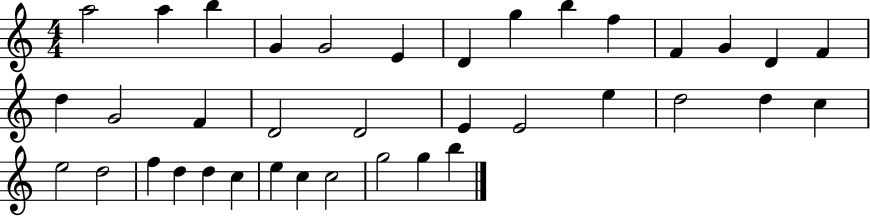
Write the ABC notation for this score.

X:1
T:
M:4/4
L:1/8
K:C
a4 a2 b2 | G2 G4 E2 | D2 g2 b2 f2 | F2 G2 D2 F2 |
d2 G4 F2 | D4 D4 | E2 E4 e2 | d4 d2 c2 |
e4 d4 | f2 d2 d2 c2 | e2 c2 c4 | g4 g2 b2 |]